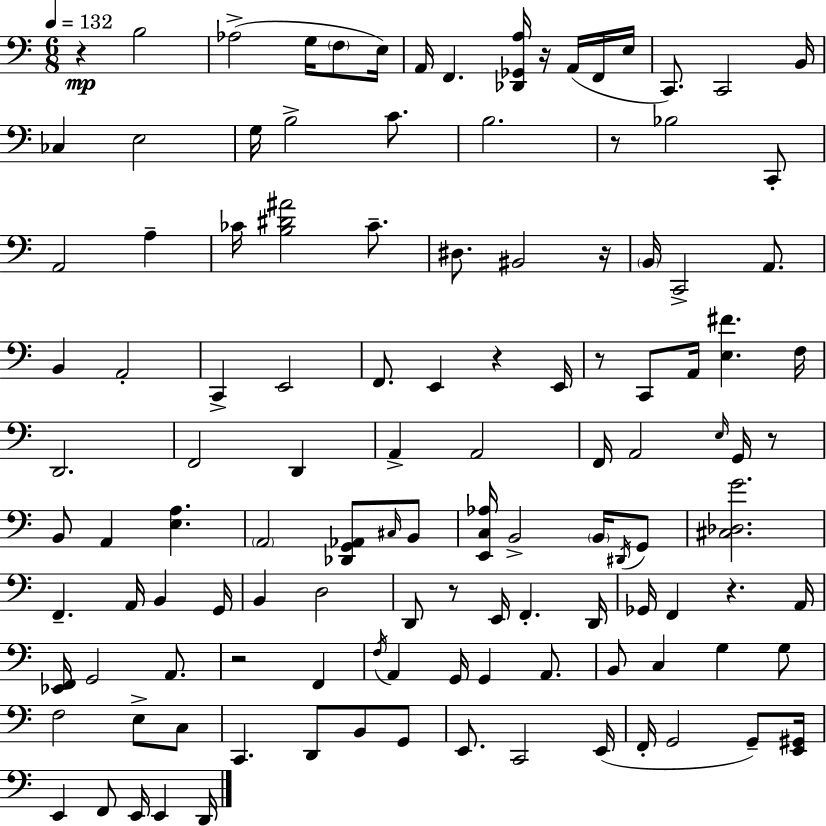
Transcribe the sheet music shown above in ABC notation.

X:1
T:
M:6/8
L:1/8
Q:1/4=132
K:Am clef=bass
!mp!z2 B,4 | (!accent!_A,4 G,/2 F, E,/2) | A,,/2 F,,3 [_D,,_G,,A,]/2 z/2 (A,,/2 F,,/2 E,/2 | C,,3/2) C,,4 B,,/2 |
_C,2 E,4 | G,/2 !accent!B,4 C3/2 | B,6 | z _B,4 .C,, |
A,,4 !tenuto!A,2 | _C/2 [B,^D^A]4 !tenuto!_C3/2 | ^D,3/2 ^B,,4 z/2 | B,,/2 !accent!C,,4 A,,3/2 |
B,,2 .A,,4 | !accent!C,,2 E,,4 | F,,3/2 E,,2 z2 E,,/2 | z C,, A,,/2 [E,^F]3 =F,/2 |
D,,6 | F,,4 D,,2 | !accent!A,,2 A,,4 | F,,/2 A,,4 {E,/2} G,,/2 z |
B,, A,,2 [E,A,]3 | A,,4 [_D,,G,,_A,,] {^C,/2} B,, | [E,,C,_A,]/2 !accent!B,,4 B,,/2 {/^D,,/2} G,, | [^C,_D,G]6 |
!tenuto!F,,3 A,,/2 B,,2 G,,/2 | B,,2 D,4 | D,, z E,,/2 .F,,3 D,,/2 | _G,,/2 F,,2 z3 A,,/2 |
[_E,,F,,]/2 G,,4 A,,3/2 | z4 F,,2 | {/F,/2} A,,2 G,,/2 G,,2 A,,3/2 | B,, C,2 G,2 G, |
F,4 !accent!E, C, | C,,3 D,, B,, G,, | E,,3/2 C,,4 (E,,/2 | .F,,/2 G,,4 !tenuto!G,,) [E,,^G,,]/2 |
E,,2 F,, E,,/2 E,,2 D,,/2 |]